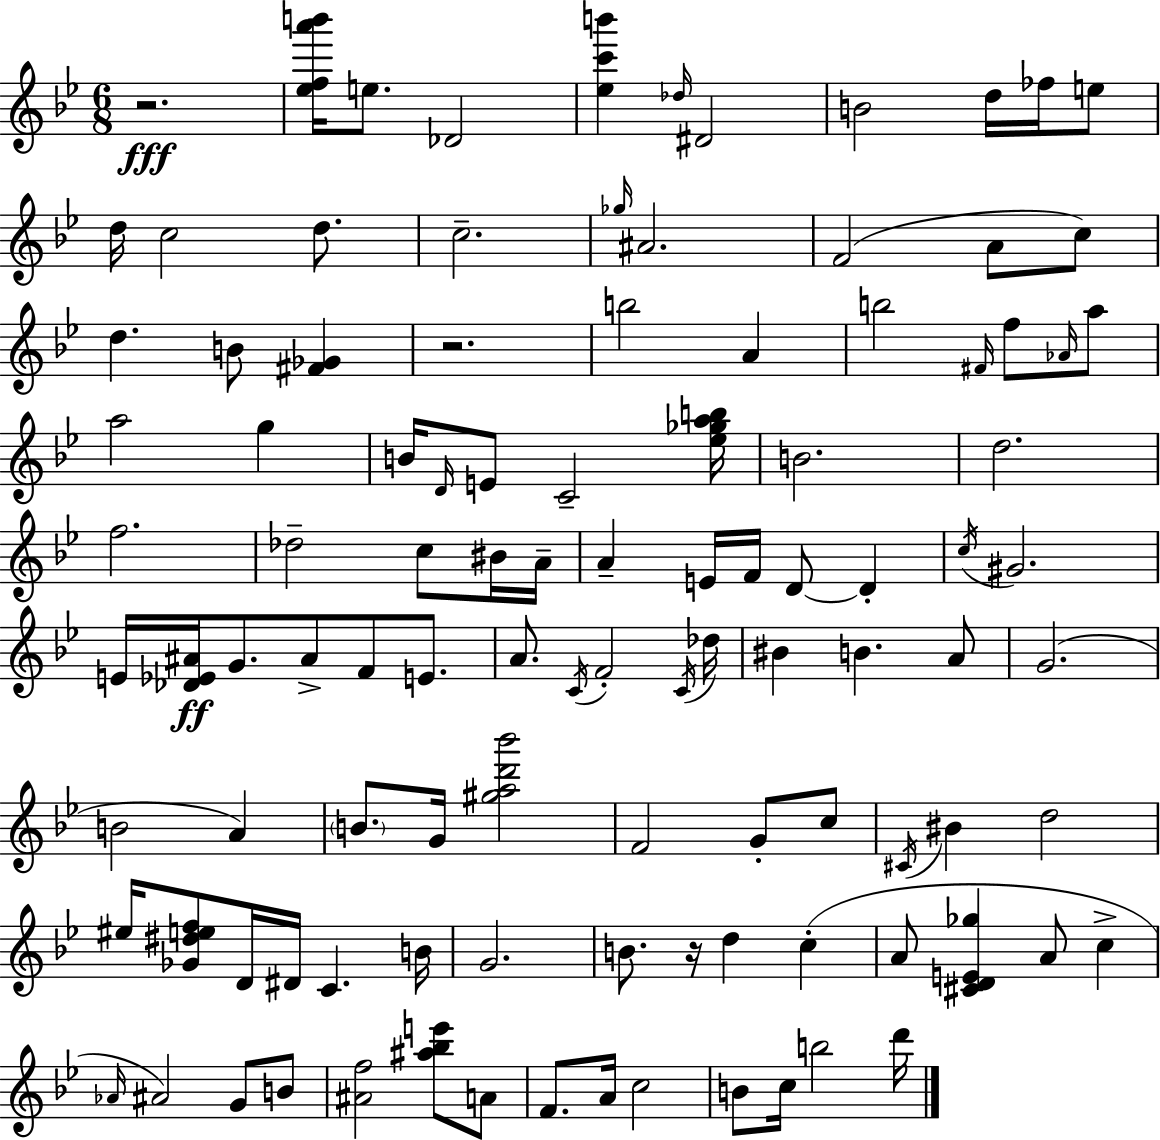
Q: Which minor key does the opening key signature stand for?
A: G minor